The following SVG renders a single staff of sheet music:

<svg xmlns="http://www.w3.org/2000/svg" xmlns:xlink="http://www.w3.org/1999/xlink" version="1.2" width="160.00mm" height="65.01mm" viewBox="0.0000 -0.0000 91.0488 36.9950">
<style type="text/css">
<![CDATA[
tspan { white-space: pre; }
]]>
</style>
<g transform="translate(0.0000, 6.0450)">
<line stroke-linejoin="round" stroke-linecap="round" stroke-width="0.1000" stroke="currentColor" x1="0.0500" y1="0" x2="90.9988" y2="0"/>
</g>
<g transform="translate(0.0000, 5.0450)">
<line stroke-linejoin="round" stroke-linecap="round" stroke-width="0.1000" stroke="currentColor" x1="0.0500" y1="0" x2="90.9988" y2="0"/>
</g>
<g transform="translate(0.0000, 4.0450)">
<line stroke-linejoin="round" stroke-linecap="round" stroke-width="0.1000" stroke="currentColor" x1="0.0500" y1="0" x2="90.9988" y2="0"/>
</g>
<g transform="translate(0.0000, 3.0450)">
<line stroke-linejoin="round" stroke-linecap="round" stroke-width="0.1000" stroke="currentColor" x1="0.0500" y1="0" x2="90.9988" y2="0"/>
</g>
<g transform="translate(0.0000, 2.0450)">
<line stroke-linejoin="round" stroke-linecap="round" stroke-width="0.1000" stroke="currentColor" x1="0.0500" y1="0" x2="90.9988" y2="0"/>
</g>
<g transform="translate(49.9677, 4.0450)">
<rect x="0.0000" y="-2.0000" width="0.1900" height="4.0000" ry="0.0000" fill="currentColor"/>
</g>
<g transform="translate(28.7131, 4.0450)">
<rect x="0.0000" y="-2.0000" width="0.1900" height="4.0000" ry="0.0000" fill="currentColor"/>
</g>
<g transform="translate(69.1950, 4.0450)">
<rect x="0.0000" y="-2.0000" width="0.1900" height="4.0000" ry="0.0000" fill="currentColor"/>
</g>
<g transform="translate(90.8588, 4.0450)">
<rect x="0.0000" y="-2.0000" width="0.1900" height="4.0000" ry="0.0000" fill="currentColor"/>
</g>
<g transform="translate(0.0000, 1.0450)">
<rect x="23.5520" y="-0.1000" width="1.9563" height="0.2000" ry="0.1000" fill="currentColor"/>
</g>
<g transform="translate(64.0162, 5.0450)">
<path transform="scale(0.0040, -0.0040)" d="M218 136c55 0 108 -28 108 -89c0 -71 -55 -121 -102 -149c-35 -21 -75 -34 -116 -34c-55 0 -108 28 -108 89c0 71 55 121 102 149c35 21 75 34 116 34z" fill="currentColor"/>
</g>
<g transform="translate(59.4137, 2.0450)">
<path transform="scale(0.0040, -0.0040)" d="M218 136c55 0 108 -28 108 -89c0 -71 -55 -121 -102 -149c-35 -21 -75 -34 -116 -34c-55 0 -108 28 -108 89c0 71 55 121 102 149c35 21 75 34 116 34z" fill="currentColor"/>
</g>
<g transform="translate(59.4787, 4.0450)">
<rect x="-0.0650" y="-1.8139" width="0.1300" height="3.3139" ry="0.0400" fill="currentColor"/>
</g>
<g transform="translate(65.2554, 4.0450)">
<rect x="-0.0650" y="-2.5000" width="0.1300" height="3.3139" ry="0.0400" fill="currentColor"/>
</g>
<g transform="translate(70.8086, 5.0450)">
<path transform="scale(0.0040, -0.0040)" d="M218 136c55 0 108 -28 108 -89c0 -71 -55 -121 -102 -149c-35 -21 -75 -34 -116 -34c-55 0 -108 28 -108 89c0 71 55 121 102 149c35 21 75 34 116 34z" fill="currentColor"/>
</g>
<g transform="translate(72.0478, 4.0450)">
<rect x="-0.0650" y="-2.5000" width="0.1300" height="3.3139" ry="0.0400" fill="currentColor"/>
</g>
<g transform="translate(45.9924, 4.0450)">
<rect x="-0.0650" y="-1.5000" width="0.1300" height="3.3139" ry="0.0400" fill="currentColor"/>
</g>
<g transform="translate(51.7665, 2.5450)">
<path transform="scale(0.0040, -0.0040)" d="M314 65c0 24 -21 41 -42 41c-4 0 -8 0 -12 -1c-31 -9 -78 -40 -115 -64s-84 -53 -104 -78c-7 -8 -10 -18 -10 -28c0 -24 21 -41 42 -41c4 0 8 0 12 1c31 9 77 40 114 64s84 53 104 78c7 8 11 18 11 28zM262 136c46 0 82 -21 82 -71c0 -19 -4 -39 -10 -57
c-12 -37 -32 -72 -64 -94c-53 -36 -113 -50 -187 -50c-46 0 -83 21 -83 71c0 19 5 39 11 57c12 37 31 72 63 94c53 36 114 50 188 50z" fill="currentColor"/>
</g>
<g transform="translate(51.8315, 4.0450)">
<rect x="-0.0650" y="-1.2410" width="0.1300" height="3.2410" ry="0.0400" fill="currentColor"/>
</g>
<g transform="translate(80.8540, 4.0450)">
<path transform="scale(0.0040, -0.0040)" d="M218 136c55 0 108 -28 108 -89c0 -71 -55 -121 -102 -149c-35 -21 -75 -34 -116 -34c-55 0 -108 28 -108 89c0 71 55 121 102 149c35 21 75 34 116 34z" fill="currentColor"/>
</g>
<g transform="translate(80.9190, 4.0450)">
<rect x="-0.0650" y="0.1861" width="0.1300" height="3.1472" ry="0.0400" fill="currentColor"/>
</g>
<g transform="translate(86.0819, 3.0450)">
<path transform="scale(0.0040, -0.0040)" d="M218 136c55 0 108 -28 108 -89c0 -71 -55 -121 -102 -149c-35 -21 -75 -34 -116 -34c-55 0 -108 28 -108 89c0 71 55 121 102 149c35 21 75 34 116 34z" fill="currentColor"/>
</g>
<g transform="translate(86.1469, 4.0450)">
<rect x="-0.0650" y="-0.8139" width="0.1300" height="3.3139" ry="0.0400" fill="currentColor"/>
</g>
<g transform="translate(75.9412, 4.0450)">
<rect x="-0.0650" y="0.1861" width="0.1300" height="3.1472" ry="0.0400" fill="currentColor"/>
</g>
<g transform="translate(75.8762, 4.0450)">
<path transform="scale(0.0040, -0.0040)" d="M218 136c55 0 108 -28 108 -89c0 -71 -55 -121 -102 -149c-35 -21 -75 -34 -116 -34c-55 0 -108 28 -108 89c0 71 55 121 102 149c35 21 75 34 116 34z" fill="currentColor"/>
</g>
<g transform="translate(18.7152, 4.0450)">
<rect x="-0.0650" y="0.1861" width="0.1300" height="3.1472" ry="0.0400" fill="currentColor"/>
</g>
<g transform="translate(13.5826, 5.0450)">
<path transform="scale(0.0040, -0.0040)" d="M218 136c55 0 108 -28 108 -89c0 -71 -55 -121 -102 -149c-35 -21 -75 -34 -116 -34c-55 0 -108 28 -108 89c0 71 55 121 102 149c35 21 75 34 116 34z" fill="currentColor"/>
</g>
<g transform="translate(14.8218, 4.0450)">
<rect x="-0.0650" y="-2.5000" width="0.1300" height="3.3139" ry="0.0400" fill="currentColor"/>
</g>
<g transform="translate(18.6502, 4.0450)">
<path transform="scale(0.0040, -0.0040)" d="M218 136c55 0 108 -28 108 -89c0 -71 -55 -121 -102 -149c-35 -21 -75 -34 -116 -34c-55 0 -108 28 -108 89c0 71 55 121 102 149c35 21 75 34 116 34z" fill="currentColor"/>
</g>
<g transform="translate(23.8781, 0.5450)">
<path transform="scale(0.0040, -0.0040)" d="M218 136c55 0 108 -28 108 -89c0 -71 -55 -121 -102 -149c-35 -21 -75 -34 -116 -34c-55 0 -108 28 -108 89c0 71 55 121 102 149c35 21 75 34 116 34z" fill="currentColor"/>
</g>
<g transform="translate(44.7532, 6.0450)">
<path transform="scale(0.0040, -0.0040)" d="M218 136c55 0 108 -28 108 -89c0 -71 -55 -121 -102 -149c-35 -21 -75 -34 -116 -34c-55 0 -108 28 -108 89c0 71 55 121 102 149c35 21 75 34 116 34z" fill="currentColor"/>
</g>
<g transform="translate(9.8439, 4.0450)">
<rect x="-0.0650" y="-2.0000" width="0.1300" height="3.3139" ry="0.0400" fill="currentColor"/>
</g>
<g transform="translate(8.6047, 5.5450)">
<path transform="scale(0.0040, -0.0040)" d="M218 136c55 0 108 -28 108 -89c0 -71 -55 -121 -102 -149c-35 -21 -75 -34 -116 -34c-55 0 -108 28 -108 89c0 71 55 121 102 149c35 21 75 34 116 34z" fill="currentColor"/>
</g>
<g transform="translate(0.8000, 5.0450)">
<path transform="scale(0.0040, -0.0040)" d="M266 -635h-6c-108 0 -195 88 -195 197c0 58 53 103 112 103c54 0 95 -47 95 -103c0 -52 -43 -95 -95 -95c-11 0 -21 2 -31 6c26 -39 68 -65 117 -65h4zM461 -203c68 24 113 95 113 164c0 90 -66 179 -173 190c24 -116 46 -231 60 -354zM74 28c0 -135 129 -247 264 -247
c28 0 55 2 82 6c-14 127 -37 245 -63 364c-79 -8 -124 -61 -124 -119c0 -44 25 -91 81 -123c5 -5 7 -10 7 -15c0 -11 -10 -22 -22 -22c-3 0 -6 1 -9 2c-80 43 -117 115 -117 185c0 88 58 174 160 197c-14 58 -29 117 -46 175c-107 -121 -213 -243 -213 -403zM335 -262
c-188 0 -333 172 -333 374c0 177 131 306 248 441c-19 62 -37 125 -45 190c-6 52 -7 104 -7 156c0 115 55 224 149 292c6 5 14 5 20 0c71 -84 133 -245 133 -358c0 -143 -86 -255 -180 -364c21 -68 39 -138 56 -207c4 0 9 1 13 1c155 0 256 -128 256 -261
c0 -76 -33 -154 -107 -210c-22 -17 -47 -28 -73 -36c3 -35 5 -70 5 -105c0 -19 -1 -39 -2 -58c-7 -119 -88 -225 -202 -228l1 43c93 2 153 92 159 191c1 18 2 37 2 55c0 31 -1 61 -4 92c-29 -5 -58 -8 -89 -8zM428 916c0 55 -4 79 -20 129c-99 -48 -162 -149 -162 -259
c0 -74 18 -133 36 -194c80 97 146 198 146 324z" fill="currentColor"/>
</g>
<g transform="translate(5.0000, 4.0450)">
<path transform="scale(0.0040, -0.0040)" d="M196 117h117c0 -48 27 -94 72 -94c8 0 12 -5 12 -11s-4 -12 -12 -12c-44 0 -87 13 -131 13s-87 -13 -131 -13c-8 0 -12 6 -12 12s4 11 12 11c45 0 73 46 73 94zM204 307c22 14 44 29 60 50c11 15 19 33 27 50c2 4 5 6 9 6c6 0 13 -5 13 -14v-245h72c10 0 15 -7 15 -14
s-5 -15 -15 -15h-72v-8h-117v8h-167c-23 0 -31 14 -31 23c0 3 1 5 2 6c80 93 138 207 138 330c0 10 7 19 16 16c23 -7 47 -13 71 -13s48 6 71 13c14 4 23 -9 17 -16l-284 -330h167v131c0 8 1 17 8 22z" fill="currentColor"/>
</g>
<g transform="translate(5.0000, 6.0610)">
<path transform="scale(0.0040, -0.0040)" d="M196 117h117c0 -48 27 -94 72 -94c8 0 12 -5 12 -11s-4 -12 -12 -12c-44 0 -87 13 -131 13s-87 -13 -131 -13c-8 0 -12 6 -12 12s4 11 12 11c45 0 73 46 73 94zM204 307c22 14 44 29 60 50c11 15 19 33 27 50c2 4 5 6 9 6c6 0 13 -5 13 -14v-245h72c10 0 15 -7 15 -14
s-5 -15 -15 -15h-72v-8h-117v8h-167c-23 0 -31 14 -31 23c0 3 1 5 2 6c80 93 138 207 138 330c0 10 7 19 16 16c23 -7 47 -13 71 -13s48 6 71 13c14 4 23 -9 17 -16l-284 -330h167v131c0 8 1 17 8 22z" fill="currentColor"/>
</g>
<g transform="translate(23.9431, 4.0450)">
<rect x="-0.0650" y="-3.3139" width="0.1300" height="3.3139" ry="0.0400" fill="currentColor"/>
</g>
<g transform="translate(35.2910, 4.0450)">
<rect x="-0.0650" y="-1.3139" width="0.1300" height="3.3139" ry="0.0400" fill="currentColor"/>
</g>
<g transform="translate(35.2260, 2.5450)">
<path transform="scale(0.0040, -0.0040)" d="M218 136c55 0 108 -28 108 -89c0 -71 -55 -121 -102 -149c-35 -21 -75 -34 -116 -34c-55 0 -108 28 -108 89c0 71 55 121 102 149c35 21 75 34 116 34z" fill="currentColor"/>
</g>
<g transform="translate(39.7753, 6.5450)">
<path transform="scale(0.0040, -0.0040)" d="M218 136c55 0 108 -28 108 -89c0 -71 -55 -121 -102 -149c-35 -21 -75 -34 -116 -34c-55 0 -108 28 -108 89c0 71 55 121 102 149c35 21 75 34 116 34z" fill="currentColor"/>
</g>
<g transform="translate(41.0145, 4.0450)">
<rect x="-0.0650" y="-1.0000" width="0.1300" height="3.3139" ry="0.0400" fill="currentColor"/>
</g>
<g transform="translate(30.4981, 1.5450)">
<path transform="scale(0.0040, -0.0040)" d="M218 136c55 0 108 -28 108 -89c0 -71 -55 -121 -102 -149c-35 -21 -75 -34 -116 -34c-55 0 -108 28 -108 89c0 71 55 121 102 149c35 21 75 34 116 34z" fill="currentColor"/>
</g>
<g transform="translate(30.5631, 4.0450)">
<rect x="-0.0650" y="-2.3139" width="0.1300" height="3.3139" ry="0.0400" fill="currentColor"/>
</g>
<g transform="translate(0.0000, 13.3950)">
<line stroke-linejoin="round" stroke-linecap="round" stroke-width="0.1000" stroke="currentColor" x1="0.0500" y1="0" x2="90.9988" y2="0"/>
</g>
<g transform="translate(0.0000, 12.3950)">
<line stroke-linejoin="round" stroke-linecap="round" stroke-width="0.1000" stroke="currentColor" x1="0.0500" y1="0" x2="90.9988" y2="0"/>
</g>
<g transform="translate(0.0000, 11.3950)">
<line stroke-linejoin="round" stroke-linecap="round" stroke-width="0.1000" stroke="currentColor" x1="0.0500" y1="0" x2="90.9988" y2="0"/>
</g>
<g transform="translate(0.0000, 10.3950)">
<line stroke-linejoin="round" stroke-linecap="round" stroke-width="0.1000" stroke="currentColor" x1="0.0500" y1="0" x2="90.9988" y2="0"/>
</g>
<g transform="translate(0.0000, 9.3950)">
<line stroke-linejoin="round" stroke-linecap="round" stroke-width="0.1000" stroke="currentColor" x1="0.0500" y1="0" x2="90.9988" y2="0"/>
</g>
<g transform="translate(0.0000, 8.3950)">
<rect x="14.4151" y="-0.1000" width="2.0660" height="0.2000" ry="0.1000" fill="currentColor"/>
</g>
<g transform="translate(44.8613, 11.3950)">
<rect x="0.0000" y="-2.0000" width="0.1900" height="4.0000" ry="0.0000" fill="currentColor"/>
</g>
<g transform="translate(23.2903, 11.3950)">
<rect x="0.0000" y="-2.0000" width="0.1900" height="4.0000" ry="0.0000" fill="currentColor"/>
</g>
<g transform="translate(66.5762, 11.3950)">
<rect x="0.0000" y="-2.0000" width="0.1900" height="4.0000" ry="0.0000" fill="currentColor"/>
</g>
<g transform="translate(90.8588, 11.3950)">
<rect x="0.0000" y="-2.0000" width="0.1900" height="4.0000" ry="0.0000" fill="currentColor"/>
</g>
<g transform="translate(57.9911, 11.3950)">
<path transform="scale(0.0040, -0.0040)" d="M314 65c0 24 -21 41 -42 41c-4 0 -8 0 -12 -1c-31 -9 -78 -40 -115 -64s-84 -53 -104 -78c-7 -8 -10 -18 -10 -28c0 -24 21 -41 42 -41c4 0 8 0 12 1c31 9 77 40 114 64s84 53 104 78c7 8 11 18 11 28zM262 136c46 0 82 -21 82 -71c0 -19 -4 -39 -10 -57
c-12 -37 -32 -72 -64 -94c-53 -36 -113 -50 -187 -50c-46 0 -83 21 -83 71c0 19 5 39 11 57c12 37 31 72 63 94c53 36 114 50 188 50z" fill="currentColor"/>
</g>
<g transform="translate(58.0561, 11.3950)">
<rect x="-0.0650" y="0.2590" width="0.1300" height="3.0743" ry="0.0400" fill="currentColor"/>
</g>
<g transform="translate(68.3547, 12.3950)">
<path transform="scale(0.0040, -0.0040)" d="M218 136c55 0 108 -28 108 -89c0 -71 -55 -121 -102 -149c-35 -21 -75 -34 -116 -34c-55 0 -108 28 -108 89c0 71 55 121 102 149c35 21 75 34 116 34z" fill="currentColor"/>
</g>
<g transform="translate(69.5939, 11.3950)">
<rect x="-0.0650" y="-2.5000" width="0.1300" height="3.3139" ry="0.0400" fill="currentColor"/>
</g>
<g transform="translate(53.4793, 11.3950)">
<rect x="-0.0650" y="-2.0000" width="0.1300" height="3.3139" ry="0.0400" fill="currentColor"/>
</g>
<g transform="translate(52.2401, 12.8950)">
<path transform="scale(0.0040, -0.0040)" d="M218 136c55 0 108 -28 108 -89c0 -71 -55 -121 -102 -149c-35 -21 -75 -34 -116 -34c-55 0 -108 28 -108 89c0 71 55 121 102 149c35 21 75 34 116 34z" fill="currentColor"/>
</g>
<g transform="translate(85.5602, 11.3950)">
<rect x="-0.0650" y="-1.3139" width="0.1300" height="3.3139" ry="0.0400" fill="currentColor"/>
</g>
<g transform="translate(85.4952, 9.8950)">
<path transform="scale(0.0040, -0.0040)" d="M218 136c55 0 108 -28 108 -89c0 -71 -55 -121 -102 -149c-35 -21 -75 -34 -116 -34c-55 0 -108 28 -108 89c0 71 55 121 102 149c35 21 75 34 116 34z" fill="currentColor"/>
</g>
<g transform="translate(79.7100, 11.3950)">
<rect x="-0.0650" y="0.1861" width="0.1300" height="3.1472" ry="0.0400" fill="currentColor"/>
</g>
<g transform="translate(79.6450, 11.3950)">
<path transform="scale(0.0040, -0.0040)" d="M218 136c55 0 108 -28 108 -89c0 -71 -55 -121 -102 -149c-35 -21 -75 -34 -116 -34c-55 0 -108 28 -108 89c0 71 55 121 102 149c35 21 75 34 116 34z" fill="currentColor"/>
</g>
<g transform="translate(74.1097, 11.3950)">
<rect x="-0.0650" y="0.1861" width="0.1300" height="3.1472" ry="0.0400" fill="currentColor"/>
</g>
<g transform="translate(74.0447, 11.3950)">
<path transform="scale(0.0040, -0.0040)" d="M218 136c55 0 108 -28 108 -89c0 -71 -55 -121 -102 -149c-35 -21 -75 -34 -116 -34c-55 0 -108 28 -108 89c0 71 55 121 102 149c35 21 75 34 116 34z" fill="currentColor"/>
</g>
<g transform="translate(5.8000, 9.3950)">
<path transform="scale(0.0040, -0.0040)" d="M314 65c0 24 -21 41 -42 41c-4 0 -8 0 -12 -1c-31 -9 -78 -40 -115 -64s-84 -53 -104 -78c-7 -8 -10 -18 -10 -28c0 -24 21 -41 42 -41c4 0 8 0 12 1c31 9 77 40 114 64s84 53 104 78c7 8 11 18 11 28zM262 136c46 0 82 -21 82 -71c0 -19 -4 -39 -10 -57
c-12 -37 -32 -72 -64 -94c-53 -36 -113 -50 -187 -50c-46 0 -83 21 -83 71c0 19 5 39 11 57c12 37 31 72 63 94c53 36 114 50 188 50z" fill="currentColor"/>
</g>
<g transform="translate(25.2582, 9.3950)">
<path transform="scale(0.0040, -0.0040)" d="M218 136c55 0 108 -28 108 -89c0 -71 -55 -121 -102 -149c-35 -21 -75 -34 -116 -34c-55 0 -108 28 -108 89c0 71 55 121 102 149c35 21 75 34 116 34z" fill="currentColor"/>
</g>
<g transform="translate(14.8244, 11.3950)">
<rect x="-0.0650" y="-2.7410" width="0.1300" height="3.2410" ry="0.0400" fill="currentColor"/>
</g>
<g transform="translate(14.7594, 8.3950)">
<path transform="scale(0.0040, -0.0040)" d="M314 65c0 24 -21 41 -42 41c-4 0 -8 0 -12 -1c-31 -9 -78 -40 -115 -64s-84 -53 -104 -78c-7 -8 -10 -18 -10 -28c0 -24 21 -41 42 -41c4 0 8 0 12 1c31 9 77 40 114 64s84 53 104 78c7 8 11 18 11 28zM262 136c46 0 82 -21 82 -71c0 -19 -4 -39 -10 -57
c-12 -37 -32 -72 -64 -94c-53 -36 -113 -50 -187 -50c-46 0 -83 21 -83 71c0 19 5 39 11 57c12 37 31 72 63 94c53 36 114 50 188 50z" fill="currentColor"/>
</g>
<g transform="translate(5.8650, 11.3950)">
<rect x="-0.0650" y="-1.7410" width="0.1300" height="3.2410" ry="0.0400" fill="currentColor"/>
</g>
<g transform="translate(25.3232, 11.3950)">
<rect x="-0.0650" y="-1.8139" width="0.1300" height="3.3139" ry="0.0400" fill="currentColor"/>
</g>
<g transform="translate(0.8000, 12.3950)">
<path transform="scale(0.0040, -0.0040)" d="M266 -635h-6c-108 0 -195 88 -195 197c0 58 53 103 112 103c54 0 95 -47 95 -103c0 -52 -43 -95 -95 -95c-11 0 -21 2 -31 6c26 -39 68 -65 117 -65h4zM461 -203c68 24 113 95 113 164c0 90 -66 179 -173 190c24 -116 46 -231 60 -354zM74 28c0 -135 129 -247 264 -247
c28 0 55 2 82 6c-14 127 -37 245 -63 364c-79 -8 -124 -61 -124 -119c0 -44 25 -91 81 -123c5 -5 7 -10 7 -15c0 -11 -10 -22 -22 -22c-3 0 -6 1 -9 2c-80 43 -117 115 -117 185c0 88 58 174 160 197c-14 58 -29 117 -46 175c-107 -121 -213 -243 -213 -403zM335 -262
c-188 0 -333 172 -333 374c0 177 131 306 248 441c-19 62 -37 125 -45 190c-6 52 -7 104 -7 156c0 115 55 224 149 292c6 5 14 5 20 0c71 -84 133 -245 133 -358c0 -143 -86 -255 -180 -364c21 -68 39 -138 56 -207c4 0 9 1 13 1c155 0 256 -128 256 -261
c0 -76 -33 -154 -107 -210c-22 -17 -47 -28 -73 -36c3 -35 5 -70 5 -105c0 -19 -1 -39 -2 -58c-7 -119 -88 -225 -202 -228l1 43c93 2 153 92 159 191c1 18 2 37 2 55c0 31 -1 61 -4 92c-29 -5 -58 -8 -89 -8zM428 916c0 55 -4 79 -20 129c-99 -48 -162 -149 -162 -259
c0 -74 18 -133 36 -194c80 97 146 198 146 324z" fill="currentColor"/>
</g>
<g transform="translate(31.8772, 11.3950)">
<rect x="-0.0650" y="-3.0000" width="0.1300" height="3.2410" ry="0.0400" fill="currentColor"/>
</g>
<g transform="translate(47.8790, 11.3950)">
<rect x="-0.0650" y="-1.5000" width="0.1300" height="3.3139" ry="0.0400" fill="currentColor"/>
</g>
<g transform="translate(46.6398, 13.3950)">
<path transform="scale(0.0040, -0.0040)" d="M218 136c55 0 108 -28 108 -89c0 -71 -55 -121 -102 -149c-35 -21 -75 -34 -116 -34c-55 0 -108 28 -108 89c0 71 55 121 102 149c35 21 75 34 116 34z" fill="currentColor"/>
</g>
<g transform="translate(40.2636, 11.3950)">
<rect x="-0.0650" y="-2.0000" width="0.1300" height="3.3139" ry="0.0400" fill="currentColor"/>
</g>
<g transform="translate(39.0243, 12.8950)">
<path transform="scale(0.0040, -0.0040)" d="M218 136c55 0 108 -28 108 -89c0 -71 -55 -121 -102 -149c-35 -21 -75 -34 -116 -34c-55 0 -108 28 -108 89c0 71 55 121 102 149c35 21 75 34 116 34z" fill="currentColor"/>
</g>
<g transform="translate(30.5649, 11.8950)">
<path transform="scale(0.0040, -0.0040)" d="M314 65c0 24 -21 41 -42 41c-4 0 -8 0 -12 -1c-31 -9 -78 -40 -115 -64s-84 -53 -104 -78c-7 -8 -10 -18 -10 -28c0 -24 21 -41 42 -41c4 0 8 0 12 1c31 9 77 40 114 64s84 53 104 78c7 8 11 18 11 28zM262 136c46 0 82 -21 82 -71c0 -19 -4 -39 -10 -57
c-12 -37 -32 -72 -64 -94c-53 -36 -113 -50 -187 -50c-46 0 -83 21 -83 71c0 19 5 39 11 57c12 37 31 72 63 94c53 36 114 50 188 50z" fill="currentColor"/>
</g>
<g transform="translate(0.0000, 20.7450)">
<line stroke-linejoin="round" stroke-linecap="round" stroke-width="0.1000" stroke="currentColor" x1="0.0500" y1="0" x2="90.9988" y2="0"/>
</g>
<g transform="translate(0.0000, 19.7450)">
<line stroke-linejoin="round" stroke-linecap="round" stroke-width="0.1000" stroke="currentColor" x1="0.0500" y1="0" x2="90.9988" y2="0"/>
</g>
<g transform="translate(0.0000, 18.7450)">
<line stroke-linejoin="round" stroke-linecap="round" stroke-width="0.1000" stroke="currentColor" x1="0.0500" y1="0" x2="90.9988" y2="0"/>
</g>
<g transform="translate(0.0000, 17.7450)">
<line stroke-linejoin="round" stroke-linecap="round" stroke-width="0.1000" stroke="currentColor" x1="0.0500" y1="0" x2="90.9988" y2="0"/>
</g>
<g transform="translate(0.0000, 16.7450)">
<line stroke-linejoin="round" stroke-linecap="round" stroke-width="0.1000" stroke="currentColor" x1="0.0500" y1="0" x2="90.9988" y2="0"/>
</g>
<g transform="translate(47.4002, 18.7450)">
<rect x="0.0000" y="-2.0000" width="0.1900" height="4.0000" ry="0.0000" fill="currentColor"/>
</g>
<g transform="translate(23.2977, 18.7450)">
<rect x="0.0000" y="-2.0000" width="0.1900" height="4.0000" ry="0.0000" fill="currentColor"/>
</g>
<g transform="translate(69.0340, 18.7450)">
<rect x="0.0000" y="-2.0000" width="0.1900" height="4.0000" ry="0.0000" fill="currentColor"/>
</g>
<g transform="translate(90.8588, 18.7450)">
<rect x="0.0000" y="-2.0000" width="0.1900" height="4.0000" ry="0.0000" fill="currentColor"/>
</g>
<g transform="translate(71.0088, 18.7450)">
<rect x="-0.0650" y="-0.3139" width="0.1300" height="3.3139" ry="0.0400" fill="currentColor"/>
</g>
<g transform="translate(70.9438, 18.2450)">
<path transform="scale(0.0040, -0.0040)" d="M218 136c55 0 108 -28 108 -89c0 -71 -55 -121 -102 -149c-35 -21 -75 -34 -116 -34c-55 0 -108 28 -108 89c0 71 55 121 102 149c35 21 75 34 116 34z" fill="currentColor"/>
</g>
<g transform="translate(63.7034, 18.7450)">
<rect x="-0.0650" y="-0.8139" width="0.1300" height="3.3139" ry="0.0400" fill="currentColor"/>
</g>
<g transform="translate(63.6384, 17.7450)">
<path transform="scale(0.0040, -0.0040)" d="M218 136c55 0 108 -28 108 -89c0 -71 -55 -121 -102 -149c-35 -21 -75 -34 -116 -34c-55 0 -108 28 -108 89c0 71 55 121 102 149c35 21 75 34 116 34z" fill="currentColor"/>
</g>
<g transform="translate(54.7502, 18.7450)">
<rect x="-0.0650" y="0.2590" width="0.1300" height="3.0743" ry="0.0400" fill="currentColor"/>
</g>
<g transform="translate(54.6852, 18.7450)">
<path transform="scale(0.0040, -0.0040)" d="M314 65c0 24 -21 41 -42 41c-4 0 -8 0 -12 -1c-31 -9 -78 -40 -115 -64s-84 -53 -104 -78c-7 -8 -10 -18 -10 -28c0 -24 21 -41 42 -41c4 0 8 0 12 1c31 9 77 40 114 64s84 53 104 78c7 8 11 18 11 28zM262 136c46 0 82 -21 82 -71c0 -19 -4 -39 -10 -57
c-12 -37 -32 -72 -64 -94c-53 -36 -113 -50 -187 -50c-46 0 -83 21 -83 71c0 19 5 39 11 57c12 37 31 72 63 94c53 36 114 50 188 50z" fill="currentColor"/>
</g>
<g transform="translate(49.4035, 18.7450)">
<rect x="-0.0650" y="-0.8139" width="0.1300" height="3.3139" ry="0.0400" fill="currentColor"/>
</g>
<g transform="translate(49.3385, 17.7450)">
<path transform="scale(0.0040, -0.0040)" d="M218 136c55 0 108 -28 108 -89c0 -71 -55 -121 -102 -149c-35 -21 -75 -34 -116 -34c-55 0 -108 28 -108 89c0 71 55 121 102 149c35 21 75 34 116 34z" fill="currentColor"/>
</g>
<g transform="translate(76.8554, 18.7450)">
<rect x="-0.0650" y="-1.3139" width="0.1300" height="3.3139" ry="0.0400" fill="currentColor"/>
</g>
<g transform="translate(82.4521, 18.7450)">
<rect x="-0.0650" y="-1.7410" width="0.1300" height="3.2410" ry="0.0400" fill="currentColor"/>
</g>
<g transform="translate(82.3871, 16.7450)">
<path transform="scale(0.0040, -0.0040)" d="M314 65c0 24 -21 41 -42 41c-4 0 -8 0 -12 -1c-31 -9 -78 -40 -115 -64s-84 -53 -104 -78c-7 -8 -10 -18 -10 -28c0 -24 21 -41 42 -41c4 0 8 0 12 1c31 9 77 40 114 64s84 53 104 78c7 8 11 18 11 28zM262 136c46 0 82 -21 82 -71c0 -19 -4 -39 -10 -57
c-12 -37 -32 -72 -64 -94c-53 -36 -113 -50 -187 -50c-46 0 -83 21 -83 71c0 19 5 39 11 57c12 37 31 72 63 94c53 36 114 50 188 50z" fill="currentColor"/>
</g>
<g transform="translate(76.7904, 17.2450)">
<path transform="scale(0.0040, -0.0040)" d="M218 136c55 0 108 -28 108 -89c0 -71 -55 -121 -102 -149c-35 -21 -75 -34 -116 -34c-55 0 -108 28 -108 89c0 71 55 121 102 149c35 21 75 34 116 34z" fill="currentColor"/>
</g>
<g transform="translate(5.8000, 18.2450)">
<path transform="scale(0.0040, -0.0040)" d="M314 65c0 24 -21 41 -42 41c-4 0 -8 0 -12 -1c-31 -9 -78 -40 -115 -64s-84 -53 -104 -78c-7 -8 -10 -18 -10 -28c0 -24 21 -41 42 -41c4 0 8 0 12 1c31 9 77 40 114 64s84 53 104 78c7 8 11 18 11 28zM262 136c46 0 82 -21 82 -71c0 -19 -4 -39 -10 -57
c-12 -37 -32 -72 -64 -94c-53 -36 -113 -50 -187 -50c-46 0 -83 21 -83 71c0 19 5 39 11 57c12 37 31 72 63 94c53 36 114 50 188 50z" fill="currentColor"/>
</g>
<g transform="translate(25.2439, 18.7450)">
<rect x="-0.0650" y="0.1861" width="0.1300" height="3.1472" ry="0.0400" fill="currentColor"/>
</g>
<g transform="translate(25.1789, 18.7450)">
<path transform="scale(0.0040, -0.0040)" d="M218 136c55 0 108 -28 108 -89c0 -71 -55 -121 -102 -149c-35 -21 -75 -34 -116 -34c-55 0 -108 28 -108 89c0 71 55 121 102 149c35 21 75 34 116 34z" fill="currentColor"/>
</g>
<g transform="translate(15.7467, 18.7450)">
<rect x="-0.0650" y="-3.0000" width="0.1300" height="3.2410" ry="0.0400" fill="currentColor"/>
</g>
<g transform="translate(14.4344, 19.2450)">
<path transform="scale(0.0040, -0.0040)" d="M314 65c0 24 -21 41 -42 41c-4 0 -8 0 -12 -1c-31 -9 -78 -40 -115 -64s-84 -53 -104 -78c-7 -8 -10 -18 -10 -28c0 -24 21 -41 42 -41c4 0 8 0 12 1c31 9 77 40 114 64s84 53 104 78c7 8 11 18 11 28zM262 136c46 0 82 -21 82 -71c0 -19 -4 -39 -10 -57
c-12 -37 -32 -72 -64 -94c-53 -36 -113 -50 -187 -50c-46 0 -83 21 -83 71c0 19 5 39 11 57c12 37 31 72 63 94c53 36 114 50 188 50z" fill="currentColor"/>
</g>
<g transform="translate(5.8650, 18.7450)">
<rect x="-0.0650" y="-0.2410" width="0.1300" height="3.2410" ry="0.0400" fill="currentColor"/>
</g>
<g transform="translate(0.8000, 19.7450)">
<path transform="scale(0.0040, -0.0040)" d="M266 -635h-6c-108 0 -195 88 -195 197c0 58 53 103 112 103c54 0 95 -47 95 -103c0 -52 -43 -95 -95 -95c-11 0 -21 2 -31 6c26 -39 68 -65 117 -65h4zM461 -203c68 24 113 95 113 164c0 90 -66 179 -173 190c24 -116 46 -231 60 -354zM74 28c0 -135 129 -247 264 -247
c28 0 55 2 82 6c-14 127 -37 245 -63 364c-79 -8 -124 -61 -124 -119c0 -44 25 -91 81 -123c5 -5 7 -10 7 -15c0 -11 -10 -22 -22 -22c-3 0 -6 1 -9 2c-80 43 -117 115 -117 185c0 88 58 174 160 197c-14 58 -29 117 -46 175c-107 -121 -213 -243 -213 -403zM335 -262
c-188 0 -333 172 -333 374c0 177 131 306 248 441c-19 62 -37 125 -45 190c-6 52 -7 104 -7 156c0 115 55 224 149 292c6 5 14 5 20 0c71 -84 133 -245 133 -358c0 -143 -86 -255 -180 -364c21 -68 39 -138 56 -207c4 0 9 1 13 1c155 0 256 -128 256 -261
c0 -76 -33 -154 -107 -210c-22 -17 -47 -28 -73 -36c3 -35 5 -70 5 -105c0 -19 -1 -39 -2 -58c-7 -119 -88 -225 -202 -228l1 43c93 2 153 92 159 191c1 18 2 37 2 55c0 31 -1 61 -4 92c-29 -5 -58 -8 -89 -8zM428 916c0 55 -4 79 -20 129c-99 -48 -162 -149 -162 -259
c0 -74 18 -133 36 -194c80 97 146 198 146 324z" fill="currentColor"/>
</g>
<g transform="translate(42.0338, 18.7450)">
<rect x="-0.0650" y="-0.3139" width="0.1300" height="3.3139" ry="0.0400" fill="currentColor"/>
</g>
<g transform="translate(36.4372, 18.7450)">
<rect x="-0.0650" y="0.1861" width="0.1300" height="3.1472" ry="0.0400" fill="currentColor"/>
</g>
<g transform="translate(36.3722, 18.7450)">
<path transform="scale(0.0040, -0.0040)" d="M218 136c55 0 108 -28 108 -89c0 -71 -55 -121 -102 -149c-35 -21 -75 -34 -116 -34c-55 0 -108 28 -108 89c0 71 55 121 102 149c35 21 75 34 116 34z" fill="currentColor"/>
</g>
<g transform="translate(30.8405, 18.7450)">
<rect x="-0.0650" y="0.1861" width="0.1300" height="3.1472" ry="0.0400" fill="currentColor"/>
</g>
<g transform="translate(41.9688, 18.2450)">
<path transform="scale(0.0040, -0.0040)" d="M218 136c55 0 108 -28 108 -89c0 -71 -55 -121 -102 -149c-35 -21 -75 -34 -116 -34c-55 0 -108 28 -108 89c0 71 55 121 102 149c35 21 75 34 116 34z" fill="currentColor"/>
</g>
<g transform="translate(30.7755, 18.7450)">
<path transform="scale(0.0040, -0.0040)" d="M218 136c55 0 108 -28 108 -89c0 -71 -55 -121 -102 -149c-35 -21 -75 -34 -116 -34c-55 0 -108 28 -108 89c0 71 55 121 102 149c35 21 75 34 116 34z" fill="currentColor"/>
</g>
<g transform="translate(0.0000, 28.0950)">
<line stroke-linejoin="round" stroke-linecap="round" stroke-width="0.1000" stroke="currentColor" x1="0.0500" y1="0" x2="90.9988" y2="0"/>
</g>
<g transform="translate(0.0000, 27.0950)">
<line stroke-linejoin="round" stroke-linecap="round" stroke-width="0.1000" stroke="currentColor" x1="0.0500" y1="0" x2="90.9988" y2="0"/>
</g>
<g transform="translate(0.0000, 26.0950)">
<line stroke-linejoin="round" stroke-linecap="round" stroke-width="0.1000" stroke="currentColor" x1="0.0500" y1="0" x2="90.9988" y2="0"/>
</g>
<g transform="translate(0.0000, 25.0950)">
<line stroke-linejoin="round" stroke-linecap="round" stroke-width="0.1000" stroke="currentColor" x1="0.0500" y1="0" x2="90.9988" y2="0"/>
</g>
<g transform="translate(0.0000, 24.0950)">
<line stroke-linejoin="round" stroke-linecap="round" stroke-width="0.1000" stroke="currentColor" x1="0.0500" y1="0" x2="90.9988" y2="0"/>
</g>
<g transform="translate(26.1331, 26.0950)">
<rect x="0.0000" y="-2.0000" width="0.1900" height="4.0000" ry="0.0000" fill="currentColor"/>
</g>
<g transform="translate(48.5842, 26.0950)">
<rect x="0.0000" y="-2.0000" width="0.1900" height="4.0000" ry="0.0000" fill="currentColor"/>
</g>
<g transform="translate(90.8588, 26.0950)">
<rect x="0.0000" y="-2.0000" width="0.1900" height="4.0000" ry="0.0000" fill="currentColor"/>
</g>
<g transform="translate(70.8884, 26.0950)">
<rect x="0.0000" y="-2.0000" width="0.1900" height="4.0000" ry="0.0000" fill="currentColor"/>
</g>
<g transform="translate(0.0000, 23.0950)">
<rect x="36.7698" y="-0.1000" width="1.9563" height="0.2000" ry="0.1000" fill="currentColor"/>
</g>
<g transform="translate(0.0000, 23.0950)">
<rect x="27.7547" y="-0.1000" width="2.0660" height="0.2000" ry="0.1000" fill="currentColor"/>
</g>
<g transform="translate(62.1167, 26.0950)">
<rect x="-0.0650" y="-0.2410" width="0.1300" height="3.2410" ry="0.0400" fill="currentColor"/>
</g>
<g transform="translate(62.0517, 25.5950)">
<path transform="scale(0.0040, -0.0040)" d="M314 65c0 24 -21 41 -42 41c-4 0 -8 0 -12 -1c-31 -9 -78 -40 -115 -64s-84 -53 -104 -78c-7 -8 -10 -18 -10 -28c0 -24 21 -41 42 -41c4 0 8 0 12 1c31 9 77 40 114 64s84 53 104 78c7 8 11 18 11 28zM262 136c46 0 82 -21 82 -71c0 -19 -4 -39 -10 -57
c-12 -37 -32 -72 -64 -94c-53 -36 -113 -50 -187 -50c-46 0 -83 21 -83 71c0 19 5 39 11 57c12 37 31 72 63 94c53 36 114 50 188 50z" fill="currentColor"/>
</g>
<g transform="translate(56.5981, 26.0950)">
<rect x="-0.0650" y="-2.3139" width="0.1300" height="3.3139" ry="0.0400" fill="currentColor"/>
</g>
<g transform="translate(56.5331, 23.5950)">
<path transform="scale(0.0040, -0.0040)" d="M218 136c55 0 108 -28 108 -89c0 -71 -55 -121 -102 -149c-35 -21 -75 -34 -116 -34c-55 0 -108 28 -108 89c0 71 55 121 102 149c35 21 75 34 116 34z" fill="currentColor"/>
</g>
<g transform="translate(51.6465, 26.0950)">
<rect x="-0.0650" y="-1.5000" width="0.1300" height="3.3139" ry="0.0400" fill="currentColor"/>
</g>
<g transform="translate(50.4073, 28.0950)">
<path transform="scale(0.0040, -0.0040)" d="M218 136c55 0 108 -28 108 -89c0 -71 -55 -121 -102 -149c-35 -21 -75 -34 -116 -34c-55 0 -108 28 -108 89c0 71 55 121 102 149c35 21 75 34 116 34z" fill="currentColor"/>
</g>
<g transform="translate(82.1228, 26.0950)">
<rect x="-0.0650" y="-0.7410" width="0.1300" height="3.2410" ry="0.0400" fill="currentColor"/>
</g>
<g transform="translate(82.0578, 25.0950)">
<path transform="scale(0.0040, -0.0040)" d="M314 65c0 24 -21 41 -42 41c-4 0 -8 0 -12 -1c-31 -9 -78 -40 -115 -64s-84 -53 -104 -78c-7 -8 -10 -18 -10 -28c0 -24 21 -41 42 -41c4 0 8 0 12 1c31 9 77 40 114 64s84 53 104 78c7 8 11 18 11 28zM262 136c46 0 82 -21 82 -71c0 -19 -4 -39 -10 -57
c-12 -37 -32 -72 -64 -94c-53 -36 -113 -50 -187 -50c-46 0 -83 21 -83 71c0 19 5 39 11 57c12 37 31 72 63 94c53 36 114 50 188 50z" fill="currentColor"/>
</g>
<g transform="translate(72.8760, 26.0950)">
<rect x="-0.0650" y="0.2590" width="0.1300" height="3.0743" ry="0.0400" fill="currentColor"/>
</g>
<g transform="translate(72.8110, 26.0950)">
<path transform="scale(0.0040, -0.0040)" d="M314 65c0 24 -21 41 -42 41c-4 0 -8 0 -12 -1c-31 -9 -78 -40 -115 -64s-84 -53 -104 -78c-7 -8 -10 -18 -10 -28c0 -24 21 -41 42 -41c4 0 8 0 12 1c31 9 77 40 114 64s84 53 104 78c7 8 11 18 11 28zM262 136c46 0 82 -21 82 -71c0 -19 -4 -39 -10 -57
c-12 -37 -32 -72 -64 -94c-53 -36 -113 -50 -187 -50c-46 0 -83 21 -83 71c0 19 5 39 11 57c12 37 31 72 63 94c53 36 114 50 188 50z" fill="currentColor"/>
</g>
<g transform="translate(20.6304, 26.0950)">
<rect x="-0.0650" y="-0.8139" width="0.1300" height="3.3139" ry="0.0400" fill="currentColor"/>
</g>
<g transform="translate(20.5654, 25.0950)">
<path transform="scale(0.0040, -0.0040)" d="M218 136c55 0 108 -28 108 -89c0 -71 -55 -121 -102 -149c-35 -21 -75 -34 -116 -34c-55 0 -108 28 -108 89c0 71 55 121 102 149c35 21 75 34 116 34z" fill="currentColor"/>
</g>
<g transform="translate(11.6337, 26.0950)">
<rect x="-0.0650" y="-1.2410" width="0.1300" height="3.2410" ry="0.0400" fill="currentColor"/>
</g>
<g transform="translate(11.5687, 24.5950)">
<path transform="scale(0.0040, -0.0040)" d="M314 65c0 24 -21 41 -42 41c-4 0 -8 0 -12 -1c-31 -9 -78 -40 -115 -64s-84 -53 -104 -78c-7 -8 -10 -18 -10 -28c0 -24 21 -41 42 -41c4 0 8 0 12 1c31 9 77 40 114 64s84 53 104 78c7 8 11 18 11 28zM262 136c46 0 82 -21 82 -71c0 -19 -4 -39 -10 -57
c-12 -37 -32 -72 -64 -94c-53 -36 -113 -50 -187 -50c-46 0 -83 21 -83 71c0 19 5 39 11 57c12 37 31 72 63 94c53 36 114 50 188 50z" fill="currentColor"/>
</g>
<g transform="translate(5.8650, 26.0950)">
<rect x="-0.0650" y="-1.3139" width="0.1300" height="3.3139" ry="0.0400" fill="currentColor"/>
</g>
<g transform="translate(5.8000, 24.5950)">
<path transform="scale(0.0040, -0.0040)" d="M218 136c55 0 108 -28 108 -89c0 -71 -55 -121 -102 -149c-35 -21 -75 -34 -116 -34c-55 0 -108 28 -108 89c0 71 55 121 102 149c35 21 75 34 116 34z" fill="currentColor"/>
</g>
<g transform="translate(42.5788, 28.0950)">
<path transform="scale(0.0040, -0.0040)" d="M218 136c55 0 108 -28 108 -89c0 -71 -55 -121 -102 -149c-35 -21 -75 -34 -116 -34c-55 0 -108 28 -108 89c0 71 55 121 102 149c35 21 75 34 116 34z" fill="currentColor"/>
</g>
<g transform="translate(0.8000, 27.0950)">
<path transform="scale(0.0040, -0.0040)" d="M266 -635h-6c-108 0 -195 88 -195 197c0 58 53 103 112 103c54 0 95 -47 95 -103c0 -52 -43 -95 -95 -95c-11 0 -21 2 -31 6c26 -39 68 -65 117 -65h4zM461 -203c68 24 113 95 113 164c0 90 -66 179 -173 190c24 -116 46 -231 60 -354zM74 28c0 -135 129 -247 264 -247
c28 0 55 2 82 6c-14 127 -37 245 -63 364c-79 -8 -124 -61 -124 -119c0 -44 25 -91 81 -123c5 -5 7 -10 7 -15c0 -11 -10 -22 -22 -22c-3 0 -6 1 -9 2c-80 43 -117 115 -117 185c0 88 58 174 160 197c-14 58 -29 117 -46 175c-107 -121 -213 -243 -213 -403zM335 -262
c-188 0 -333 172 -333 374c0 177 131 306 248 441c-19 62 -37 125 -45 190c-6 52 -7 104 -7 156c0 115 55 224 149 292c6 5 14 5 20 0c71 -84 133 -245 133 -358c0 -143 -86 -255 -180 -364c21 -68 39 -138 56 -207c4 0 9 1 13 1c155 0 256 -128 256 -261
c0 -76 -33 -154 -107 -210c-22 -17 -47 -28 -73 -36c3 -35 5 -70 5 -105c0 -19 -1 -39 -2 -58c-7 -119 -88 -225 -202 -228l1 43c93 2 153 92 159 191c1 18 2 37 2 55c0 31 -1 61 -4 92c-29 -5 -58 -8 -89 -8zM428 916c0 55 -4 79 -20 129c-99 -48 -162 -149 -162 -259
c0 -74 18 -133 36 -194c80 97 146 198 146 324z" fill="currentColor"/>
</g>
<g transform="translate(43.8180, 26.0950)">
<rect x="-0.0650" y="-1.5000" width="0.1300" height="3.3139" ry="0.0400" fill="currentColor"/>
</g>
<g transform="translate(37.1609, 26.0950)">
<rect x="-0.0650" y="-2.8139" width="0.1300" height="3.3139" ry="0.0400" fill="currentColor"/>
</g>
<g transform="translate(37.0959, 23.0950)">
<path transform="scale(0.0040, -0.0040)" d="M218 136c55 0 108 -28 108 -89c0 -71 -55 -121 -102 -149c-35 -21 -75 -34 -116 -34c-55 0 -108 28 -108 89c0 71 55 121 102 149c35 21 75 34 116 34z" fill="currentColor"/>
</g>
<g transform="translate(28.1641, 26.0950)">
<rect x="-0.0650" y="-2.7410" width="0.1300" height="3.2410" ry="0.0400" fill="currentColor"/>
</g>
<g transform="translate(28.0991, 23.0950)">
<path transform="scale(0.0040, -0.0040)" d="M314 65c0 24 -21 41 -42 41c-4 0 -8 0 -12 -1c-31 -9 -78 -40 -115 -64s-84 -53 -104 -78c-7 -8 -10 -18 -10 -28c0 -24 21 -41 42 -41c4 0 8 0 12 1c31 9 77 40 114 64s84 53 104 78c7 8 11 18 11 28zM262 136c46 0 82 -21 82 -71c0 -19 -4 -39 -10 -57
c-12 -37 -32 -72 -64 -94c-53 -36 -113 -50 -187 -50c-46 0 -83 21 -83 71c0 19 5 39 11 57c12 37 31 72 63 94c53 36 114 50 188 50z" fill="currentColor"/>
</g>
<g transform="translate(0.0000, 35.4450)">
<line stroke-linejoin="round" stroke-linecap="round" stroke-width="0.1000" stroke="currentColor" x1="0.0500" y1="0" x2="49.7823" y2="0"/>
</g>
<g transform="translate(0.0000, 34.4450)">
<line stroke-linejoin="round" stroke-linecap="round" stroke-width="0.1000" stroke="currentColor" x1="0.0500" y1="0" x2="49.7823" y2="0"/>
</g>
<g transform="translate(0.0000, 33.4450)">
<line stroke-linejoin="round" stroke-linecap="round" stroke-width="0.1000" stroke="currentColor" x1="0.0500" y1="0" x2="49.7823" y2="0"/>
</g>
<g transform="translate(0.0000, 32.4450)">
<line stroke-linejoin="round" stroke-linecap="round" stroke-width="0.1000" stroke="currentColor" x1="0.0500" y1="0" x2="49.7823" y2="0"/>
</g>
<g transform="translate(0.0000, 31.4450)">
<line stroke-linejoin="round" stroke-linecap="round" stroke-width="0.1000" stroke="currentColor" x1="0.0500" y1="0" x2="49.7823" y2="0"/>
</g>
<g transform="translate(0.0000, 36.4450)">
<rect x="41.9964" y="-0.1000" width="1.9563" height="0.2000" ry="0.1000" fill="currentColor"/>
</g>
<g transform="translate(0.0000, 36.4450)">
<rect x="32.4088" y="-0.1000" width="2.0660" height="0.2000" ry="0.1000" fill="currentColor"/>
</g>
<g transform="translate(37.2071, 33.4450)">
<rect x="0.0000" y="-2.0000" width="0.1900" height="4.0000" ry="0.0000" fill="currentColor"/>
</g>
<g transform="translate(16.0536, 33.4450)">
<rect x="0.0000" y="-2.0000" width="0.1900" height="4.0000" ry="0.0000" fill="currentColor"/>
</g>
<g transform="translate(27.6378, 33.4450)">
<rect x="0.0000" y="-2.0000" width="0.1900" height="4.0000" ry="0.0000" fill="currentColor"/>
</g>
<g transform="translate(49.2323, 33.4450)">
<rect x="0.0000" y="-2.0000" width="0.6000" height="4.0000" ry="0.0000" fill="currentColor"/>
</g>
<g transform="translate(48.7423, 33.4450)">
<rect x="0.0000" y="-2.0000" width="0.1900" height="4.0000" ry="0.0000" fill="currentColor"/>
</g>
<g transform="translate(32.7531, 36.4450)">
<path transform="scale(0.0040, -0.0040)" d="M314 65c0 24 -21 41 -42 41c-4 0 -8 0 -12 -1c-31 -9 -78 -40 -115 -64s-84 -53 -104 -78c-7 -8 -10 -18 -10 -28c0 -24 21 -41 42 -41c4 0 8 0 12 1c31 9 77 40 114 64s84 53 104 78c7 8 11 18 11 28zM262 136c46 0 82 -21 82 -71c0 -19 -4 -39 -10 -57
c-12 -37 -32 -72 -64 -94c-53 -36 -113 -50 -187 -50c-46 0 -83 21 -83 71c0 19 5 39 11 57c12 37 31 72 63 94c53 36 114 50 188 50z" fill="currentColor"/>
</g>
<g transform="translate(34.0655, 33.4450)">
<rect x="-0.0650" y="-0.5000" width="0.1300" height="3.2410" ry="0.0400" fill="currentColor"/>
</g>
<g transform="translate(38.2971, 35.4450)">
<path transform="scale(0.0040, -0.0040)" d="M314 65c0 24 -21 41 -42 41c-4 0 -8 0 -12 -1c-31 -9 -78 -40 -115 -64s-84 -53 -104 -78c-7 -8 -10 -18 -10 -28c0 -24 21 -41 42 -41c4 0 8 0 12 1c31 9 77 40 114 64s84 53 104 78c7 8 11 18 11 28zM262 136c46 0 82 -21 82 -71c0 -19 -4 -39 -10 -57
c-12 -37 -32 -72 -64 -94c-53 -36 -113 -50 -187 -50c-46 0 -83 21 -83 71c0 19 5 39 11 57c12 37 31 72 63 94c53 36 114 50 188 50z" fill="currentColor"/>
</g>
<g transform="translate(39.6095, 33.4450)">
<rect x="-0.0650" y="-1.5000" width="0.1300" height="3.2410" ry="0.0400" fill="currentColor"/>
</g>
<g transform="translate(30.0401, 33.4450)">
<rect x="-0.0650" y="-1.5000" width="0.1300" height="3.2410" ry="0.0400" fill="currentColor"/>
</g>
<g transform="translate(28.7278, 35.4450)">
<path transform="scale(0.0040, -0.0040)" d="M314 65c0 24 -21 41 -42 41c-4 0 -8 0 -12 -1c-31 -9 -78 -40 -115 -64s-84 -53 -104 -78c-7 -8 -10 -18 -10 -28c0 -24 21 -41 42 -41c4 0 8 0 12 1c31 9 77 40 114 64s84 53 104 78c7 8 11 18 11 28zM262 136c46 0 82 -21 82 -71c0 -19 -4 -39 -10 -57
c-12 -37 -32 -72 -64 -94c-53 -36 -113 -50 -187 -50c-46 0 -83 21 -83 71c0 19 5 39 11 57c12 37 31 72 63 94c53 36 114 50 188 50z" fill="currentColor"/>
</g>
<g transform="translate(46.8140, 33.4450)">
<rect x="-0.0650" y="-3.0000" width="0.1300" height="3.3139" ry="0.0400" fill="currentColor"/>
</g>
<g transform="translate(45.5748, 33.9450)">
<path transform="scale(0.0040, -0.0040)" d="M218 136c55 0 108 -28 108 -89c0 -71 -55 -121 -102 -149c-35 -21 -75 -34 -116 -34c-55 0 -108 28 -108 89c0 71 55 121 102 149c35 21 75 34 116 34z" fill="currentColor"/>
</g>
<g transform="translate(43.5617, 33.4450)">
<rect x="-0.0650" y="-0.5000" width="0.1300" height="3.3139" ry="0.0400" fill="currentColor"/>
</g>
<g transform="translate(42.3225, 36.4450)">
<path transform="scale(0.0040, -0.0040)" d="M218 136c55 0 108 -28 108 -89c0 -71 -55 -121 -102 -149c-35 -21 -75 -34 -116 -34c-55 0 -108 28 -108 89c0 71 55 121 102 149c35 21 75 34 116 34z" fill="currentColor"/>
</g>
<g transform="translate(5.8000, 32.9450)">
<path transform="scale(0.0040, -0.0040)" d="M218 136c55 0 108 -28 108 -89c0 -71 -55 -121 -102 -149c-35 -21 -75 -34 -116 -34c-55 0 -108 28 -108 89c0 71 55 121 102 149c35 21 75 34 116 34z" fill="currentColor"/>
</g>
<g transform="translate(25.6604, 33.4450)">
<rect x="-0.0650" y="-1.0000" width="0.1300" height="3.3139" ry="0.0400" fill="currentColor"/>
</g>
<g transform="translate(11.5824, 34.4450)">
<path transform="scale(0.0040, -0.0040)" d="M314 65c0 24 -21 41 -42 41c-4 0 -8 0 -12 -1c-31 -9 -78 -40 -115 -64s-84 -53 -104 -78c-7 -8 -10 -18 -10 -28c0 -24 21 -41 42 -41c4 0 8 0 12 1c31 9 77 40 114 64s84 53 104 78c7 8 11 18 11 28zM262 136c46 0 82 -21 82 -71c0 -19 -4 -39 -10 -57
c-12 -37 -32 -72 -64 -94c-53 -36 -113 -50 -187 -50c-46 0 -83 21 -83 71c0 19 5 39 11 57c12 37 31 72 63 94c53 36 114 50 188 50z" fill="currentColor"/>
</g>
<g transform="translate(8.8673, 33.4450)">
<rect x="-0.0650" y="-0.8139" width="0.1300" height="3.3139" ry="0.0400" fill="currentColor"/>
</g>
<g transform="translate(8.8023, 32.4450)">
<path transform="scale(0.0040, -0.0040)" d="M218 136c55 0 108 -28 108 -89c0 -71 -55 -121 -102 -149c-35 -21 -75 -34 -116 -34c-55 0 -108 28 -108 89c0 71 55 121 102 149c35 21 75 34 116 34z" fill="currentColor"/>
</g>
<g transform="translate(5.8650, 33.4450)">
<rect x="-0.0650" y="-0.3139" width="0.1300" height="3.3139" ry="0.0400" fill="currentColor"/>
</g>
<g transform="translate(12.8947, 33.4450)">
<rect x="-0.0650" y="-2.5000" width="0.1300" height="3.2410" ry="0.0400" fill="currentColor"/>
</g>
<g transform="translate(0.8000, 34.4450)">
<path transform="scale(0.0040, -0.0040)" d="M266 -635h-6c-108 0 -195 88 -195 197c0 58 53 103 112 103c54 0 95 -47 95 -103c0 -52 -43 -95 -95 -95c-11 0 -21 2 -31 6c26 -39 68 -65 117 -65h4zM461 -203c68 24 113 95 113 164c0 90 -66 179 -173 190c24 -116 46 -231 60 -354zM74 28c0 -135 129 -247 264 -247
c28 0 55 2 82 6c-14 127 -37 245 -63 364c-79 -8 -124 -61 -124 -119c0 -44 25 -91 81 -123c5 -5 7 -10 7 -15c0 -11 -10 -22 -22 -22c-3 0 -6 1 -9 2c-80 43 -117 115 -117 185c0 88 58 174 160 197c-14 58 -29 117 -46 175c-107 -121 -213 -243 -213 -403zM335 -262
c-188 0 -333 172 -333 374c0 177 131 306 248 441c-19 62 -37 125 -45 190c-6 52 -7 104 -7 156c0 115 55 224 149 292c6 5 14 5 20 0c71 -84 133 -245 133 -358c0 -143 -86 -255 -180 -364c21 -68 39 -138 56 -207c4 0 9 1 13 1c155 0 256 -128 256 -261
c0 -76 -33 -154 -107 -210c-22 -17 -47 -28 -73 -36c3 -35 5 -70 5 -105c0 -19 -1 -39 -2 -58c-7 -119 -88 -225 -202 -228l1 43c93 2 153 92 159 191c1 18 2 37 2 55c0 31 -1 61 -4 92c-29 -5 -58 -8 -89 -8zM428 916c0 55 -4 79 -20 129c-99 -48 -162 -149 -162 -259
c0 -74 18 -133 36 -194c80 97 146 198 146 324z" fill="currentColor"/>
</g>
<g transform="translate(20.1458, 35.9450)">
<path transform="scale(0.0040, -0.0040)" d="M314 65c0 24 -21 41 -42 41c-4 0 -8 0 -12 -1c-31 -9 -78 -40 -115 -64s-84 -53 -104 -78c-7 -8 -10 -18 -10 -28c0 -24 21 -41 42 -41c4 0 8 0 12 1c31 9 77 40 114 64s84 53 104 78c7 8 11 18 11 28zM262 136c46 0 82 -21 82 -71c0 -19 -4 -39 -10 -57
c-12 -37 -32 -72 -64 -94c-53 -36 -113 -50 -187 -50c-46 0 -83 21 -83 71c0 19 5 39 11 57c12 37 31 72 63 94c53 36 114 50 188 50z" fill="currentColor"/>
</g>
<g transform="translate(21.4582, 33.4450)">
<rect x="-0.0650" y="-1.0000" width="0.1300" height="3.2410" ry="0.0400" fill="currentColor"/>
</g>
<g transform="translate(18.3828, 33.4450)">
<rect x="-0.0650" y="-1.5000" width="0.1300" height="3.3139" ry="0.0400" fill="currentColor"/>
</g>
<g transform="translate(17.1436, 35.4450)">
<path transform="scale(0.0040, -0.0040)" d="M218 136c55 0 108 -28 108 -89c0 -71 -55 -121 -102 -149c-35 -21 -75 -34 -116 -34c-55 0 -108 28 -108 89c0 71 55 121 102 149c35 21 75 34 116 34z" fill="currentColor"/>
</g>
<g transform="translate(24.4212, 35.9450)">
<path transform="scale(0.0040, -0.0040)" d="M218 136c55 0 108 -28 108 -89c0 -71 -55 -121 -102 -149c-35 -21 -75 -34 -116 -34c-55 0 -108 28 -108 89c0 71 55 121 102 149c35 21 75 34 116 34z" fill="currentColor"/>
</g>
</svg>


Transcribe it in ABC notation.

X:1
T:
M:4/4
L:1/8
K:C
F2 G2 B2 b2 | g2 e2 D2 E2 | e4 f2 G2 | G2 B2 B2 d2 |
f4 a4 | f2 A4 F2 | E2 F2 B4 | G2 B2 B2 e2 |
c4 A4 | B2 B2 B2 c2 | d2 B4 d2 | c2 e2 f4 |
e2 e4 d2 | a4 a2 E2 | E2 g2 c4 | B4 d4 |
c2 d2 G4 | E2 D4 D2 | E4 C4 | E4 C2 A2 |]